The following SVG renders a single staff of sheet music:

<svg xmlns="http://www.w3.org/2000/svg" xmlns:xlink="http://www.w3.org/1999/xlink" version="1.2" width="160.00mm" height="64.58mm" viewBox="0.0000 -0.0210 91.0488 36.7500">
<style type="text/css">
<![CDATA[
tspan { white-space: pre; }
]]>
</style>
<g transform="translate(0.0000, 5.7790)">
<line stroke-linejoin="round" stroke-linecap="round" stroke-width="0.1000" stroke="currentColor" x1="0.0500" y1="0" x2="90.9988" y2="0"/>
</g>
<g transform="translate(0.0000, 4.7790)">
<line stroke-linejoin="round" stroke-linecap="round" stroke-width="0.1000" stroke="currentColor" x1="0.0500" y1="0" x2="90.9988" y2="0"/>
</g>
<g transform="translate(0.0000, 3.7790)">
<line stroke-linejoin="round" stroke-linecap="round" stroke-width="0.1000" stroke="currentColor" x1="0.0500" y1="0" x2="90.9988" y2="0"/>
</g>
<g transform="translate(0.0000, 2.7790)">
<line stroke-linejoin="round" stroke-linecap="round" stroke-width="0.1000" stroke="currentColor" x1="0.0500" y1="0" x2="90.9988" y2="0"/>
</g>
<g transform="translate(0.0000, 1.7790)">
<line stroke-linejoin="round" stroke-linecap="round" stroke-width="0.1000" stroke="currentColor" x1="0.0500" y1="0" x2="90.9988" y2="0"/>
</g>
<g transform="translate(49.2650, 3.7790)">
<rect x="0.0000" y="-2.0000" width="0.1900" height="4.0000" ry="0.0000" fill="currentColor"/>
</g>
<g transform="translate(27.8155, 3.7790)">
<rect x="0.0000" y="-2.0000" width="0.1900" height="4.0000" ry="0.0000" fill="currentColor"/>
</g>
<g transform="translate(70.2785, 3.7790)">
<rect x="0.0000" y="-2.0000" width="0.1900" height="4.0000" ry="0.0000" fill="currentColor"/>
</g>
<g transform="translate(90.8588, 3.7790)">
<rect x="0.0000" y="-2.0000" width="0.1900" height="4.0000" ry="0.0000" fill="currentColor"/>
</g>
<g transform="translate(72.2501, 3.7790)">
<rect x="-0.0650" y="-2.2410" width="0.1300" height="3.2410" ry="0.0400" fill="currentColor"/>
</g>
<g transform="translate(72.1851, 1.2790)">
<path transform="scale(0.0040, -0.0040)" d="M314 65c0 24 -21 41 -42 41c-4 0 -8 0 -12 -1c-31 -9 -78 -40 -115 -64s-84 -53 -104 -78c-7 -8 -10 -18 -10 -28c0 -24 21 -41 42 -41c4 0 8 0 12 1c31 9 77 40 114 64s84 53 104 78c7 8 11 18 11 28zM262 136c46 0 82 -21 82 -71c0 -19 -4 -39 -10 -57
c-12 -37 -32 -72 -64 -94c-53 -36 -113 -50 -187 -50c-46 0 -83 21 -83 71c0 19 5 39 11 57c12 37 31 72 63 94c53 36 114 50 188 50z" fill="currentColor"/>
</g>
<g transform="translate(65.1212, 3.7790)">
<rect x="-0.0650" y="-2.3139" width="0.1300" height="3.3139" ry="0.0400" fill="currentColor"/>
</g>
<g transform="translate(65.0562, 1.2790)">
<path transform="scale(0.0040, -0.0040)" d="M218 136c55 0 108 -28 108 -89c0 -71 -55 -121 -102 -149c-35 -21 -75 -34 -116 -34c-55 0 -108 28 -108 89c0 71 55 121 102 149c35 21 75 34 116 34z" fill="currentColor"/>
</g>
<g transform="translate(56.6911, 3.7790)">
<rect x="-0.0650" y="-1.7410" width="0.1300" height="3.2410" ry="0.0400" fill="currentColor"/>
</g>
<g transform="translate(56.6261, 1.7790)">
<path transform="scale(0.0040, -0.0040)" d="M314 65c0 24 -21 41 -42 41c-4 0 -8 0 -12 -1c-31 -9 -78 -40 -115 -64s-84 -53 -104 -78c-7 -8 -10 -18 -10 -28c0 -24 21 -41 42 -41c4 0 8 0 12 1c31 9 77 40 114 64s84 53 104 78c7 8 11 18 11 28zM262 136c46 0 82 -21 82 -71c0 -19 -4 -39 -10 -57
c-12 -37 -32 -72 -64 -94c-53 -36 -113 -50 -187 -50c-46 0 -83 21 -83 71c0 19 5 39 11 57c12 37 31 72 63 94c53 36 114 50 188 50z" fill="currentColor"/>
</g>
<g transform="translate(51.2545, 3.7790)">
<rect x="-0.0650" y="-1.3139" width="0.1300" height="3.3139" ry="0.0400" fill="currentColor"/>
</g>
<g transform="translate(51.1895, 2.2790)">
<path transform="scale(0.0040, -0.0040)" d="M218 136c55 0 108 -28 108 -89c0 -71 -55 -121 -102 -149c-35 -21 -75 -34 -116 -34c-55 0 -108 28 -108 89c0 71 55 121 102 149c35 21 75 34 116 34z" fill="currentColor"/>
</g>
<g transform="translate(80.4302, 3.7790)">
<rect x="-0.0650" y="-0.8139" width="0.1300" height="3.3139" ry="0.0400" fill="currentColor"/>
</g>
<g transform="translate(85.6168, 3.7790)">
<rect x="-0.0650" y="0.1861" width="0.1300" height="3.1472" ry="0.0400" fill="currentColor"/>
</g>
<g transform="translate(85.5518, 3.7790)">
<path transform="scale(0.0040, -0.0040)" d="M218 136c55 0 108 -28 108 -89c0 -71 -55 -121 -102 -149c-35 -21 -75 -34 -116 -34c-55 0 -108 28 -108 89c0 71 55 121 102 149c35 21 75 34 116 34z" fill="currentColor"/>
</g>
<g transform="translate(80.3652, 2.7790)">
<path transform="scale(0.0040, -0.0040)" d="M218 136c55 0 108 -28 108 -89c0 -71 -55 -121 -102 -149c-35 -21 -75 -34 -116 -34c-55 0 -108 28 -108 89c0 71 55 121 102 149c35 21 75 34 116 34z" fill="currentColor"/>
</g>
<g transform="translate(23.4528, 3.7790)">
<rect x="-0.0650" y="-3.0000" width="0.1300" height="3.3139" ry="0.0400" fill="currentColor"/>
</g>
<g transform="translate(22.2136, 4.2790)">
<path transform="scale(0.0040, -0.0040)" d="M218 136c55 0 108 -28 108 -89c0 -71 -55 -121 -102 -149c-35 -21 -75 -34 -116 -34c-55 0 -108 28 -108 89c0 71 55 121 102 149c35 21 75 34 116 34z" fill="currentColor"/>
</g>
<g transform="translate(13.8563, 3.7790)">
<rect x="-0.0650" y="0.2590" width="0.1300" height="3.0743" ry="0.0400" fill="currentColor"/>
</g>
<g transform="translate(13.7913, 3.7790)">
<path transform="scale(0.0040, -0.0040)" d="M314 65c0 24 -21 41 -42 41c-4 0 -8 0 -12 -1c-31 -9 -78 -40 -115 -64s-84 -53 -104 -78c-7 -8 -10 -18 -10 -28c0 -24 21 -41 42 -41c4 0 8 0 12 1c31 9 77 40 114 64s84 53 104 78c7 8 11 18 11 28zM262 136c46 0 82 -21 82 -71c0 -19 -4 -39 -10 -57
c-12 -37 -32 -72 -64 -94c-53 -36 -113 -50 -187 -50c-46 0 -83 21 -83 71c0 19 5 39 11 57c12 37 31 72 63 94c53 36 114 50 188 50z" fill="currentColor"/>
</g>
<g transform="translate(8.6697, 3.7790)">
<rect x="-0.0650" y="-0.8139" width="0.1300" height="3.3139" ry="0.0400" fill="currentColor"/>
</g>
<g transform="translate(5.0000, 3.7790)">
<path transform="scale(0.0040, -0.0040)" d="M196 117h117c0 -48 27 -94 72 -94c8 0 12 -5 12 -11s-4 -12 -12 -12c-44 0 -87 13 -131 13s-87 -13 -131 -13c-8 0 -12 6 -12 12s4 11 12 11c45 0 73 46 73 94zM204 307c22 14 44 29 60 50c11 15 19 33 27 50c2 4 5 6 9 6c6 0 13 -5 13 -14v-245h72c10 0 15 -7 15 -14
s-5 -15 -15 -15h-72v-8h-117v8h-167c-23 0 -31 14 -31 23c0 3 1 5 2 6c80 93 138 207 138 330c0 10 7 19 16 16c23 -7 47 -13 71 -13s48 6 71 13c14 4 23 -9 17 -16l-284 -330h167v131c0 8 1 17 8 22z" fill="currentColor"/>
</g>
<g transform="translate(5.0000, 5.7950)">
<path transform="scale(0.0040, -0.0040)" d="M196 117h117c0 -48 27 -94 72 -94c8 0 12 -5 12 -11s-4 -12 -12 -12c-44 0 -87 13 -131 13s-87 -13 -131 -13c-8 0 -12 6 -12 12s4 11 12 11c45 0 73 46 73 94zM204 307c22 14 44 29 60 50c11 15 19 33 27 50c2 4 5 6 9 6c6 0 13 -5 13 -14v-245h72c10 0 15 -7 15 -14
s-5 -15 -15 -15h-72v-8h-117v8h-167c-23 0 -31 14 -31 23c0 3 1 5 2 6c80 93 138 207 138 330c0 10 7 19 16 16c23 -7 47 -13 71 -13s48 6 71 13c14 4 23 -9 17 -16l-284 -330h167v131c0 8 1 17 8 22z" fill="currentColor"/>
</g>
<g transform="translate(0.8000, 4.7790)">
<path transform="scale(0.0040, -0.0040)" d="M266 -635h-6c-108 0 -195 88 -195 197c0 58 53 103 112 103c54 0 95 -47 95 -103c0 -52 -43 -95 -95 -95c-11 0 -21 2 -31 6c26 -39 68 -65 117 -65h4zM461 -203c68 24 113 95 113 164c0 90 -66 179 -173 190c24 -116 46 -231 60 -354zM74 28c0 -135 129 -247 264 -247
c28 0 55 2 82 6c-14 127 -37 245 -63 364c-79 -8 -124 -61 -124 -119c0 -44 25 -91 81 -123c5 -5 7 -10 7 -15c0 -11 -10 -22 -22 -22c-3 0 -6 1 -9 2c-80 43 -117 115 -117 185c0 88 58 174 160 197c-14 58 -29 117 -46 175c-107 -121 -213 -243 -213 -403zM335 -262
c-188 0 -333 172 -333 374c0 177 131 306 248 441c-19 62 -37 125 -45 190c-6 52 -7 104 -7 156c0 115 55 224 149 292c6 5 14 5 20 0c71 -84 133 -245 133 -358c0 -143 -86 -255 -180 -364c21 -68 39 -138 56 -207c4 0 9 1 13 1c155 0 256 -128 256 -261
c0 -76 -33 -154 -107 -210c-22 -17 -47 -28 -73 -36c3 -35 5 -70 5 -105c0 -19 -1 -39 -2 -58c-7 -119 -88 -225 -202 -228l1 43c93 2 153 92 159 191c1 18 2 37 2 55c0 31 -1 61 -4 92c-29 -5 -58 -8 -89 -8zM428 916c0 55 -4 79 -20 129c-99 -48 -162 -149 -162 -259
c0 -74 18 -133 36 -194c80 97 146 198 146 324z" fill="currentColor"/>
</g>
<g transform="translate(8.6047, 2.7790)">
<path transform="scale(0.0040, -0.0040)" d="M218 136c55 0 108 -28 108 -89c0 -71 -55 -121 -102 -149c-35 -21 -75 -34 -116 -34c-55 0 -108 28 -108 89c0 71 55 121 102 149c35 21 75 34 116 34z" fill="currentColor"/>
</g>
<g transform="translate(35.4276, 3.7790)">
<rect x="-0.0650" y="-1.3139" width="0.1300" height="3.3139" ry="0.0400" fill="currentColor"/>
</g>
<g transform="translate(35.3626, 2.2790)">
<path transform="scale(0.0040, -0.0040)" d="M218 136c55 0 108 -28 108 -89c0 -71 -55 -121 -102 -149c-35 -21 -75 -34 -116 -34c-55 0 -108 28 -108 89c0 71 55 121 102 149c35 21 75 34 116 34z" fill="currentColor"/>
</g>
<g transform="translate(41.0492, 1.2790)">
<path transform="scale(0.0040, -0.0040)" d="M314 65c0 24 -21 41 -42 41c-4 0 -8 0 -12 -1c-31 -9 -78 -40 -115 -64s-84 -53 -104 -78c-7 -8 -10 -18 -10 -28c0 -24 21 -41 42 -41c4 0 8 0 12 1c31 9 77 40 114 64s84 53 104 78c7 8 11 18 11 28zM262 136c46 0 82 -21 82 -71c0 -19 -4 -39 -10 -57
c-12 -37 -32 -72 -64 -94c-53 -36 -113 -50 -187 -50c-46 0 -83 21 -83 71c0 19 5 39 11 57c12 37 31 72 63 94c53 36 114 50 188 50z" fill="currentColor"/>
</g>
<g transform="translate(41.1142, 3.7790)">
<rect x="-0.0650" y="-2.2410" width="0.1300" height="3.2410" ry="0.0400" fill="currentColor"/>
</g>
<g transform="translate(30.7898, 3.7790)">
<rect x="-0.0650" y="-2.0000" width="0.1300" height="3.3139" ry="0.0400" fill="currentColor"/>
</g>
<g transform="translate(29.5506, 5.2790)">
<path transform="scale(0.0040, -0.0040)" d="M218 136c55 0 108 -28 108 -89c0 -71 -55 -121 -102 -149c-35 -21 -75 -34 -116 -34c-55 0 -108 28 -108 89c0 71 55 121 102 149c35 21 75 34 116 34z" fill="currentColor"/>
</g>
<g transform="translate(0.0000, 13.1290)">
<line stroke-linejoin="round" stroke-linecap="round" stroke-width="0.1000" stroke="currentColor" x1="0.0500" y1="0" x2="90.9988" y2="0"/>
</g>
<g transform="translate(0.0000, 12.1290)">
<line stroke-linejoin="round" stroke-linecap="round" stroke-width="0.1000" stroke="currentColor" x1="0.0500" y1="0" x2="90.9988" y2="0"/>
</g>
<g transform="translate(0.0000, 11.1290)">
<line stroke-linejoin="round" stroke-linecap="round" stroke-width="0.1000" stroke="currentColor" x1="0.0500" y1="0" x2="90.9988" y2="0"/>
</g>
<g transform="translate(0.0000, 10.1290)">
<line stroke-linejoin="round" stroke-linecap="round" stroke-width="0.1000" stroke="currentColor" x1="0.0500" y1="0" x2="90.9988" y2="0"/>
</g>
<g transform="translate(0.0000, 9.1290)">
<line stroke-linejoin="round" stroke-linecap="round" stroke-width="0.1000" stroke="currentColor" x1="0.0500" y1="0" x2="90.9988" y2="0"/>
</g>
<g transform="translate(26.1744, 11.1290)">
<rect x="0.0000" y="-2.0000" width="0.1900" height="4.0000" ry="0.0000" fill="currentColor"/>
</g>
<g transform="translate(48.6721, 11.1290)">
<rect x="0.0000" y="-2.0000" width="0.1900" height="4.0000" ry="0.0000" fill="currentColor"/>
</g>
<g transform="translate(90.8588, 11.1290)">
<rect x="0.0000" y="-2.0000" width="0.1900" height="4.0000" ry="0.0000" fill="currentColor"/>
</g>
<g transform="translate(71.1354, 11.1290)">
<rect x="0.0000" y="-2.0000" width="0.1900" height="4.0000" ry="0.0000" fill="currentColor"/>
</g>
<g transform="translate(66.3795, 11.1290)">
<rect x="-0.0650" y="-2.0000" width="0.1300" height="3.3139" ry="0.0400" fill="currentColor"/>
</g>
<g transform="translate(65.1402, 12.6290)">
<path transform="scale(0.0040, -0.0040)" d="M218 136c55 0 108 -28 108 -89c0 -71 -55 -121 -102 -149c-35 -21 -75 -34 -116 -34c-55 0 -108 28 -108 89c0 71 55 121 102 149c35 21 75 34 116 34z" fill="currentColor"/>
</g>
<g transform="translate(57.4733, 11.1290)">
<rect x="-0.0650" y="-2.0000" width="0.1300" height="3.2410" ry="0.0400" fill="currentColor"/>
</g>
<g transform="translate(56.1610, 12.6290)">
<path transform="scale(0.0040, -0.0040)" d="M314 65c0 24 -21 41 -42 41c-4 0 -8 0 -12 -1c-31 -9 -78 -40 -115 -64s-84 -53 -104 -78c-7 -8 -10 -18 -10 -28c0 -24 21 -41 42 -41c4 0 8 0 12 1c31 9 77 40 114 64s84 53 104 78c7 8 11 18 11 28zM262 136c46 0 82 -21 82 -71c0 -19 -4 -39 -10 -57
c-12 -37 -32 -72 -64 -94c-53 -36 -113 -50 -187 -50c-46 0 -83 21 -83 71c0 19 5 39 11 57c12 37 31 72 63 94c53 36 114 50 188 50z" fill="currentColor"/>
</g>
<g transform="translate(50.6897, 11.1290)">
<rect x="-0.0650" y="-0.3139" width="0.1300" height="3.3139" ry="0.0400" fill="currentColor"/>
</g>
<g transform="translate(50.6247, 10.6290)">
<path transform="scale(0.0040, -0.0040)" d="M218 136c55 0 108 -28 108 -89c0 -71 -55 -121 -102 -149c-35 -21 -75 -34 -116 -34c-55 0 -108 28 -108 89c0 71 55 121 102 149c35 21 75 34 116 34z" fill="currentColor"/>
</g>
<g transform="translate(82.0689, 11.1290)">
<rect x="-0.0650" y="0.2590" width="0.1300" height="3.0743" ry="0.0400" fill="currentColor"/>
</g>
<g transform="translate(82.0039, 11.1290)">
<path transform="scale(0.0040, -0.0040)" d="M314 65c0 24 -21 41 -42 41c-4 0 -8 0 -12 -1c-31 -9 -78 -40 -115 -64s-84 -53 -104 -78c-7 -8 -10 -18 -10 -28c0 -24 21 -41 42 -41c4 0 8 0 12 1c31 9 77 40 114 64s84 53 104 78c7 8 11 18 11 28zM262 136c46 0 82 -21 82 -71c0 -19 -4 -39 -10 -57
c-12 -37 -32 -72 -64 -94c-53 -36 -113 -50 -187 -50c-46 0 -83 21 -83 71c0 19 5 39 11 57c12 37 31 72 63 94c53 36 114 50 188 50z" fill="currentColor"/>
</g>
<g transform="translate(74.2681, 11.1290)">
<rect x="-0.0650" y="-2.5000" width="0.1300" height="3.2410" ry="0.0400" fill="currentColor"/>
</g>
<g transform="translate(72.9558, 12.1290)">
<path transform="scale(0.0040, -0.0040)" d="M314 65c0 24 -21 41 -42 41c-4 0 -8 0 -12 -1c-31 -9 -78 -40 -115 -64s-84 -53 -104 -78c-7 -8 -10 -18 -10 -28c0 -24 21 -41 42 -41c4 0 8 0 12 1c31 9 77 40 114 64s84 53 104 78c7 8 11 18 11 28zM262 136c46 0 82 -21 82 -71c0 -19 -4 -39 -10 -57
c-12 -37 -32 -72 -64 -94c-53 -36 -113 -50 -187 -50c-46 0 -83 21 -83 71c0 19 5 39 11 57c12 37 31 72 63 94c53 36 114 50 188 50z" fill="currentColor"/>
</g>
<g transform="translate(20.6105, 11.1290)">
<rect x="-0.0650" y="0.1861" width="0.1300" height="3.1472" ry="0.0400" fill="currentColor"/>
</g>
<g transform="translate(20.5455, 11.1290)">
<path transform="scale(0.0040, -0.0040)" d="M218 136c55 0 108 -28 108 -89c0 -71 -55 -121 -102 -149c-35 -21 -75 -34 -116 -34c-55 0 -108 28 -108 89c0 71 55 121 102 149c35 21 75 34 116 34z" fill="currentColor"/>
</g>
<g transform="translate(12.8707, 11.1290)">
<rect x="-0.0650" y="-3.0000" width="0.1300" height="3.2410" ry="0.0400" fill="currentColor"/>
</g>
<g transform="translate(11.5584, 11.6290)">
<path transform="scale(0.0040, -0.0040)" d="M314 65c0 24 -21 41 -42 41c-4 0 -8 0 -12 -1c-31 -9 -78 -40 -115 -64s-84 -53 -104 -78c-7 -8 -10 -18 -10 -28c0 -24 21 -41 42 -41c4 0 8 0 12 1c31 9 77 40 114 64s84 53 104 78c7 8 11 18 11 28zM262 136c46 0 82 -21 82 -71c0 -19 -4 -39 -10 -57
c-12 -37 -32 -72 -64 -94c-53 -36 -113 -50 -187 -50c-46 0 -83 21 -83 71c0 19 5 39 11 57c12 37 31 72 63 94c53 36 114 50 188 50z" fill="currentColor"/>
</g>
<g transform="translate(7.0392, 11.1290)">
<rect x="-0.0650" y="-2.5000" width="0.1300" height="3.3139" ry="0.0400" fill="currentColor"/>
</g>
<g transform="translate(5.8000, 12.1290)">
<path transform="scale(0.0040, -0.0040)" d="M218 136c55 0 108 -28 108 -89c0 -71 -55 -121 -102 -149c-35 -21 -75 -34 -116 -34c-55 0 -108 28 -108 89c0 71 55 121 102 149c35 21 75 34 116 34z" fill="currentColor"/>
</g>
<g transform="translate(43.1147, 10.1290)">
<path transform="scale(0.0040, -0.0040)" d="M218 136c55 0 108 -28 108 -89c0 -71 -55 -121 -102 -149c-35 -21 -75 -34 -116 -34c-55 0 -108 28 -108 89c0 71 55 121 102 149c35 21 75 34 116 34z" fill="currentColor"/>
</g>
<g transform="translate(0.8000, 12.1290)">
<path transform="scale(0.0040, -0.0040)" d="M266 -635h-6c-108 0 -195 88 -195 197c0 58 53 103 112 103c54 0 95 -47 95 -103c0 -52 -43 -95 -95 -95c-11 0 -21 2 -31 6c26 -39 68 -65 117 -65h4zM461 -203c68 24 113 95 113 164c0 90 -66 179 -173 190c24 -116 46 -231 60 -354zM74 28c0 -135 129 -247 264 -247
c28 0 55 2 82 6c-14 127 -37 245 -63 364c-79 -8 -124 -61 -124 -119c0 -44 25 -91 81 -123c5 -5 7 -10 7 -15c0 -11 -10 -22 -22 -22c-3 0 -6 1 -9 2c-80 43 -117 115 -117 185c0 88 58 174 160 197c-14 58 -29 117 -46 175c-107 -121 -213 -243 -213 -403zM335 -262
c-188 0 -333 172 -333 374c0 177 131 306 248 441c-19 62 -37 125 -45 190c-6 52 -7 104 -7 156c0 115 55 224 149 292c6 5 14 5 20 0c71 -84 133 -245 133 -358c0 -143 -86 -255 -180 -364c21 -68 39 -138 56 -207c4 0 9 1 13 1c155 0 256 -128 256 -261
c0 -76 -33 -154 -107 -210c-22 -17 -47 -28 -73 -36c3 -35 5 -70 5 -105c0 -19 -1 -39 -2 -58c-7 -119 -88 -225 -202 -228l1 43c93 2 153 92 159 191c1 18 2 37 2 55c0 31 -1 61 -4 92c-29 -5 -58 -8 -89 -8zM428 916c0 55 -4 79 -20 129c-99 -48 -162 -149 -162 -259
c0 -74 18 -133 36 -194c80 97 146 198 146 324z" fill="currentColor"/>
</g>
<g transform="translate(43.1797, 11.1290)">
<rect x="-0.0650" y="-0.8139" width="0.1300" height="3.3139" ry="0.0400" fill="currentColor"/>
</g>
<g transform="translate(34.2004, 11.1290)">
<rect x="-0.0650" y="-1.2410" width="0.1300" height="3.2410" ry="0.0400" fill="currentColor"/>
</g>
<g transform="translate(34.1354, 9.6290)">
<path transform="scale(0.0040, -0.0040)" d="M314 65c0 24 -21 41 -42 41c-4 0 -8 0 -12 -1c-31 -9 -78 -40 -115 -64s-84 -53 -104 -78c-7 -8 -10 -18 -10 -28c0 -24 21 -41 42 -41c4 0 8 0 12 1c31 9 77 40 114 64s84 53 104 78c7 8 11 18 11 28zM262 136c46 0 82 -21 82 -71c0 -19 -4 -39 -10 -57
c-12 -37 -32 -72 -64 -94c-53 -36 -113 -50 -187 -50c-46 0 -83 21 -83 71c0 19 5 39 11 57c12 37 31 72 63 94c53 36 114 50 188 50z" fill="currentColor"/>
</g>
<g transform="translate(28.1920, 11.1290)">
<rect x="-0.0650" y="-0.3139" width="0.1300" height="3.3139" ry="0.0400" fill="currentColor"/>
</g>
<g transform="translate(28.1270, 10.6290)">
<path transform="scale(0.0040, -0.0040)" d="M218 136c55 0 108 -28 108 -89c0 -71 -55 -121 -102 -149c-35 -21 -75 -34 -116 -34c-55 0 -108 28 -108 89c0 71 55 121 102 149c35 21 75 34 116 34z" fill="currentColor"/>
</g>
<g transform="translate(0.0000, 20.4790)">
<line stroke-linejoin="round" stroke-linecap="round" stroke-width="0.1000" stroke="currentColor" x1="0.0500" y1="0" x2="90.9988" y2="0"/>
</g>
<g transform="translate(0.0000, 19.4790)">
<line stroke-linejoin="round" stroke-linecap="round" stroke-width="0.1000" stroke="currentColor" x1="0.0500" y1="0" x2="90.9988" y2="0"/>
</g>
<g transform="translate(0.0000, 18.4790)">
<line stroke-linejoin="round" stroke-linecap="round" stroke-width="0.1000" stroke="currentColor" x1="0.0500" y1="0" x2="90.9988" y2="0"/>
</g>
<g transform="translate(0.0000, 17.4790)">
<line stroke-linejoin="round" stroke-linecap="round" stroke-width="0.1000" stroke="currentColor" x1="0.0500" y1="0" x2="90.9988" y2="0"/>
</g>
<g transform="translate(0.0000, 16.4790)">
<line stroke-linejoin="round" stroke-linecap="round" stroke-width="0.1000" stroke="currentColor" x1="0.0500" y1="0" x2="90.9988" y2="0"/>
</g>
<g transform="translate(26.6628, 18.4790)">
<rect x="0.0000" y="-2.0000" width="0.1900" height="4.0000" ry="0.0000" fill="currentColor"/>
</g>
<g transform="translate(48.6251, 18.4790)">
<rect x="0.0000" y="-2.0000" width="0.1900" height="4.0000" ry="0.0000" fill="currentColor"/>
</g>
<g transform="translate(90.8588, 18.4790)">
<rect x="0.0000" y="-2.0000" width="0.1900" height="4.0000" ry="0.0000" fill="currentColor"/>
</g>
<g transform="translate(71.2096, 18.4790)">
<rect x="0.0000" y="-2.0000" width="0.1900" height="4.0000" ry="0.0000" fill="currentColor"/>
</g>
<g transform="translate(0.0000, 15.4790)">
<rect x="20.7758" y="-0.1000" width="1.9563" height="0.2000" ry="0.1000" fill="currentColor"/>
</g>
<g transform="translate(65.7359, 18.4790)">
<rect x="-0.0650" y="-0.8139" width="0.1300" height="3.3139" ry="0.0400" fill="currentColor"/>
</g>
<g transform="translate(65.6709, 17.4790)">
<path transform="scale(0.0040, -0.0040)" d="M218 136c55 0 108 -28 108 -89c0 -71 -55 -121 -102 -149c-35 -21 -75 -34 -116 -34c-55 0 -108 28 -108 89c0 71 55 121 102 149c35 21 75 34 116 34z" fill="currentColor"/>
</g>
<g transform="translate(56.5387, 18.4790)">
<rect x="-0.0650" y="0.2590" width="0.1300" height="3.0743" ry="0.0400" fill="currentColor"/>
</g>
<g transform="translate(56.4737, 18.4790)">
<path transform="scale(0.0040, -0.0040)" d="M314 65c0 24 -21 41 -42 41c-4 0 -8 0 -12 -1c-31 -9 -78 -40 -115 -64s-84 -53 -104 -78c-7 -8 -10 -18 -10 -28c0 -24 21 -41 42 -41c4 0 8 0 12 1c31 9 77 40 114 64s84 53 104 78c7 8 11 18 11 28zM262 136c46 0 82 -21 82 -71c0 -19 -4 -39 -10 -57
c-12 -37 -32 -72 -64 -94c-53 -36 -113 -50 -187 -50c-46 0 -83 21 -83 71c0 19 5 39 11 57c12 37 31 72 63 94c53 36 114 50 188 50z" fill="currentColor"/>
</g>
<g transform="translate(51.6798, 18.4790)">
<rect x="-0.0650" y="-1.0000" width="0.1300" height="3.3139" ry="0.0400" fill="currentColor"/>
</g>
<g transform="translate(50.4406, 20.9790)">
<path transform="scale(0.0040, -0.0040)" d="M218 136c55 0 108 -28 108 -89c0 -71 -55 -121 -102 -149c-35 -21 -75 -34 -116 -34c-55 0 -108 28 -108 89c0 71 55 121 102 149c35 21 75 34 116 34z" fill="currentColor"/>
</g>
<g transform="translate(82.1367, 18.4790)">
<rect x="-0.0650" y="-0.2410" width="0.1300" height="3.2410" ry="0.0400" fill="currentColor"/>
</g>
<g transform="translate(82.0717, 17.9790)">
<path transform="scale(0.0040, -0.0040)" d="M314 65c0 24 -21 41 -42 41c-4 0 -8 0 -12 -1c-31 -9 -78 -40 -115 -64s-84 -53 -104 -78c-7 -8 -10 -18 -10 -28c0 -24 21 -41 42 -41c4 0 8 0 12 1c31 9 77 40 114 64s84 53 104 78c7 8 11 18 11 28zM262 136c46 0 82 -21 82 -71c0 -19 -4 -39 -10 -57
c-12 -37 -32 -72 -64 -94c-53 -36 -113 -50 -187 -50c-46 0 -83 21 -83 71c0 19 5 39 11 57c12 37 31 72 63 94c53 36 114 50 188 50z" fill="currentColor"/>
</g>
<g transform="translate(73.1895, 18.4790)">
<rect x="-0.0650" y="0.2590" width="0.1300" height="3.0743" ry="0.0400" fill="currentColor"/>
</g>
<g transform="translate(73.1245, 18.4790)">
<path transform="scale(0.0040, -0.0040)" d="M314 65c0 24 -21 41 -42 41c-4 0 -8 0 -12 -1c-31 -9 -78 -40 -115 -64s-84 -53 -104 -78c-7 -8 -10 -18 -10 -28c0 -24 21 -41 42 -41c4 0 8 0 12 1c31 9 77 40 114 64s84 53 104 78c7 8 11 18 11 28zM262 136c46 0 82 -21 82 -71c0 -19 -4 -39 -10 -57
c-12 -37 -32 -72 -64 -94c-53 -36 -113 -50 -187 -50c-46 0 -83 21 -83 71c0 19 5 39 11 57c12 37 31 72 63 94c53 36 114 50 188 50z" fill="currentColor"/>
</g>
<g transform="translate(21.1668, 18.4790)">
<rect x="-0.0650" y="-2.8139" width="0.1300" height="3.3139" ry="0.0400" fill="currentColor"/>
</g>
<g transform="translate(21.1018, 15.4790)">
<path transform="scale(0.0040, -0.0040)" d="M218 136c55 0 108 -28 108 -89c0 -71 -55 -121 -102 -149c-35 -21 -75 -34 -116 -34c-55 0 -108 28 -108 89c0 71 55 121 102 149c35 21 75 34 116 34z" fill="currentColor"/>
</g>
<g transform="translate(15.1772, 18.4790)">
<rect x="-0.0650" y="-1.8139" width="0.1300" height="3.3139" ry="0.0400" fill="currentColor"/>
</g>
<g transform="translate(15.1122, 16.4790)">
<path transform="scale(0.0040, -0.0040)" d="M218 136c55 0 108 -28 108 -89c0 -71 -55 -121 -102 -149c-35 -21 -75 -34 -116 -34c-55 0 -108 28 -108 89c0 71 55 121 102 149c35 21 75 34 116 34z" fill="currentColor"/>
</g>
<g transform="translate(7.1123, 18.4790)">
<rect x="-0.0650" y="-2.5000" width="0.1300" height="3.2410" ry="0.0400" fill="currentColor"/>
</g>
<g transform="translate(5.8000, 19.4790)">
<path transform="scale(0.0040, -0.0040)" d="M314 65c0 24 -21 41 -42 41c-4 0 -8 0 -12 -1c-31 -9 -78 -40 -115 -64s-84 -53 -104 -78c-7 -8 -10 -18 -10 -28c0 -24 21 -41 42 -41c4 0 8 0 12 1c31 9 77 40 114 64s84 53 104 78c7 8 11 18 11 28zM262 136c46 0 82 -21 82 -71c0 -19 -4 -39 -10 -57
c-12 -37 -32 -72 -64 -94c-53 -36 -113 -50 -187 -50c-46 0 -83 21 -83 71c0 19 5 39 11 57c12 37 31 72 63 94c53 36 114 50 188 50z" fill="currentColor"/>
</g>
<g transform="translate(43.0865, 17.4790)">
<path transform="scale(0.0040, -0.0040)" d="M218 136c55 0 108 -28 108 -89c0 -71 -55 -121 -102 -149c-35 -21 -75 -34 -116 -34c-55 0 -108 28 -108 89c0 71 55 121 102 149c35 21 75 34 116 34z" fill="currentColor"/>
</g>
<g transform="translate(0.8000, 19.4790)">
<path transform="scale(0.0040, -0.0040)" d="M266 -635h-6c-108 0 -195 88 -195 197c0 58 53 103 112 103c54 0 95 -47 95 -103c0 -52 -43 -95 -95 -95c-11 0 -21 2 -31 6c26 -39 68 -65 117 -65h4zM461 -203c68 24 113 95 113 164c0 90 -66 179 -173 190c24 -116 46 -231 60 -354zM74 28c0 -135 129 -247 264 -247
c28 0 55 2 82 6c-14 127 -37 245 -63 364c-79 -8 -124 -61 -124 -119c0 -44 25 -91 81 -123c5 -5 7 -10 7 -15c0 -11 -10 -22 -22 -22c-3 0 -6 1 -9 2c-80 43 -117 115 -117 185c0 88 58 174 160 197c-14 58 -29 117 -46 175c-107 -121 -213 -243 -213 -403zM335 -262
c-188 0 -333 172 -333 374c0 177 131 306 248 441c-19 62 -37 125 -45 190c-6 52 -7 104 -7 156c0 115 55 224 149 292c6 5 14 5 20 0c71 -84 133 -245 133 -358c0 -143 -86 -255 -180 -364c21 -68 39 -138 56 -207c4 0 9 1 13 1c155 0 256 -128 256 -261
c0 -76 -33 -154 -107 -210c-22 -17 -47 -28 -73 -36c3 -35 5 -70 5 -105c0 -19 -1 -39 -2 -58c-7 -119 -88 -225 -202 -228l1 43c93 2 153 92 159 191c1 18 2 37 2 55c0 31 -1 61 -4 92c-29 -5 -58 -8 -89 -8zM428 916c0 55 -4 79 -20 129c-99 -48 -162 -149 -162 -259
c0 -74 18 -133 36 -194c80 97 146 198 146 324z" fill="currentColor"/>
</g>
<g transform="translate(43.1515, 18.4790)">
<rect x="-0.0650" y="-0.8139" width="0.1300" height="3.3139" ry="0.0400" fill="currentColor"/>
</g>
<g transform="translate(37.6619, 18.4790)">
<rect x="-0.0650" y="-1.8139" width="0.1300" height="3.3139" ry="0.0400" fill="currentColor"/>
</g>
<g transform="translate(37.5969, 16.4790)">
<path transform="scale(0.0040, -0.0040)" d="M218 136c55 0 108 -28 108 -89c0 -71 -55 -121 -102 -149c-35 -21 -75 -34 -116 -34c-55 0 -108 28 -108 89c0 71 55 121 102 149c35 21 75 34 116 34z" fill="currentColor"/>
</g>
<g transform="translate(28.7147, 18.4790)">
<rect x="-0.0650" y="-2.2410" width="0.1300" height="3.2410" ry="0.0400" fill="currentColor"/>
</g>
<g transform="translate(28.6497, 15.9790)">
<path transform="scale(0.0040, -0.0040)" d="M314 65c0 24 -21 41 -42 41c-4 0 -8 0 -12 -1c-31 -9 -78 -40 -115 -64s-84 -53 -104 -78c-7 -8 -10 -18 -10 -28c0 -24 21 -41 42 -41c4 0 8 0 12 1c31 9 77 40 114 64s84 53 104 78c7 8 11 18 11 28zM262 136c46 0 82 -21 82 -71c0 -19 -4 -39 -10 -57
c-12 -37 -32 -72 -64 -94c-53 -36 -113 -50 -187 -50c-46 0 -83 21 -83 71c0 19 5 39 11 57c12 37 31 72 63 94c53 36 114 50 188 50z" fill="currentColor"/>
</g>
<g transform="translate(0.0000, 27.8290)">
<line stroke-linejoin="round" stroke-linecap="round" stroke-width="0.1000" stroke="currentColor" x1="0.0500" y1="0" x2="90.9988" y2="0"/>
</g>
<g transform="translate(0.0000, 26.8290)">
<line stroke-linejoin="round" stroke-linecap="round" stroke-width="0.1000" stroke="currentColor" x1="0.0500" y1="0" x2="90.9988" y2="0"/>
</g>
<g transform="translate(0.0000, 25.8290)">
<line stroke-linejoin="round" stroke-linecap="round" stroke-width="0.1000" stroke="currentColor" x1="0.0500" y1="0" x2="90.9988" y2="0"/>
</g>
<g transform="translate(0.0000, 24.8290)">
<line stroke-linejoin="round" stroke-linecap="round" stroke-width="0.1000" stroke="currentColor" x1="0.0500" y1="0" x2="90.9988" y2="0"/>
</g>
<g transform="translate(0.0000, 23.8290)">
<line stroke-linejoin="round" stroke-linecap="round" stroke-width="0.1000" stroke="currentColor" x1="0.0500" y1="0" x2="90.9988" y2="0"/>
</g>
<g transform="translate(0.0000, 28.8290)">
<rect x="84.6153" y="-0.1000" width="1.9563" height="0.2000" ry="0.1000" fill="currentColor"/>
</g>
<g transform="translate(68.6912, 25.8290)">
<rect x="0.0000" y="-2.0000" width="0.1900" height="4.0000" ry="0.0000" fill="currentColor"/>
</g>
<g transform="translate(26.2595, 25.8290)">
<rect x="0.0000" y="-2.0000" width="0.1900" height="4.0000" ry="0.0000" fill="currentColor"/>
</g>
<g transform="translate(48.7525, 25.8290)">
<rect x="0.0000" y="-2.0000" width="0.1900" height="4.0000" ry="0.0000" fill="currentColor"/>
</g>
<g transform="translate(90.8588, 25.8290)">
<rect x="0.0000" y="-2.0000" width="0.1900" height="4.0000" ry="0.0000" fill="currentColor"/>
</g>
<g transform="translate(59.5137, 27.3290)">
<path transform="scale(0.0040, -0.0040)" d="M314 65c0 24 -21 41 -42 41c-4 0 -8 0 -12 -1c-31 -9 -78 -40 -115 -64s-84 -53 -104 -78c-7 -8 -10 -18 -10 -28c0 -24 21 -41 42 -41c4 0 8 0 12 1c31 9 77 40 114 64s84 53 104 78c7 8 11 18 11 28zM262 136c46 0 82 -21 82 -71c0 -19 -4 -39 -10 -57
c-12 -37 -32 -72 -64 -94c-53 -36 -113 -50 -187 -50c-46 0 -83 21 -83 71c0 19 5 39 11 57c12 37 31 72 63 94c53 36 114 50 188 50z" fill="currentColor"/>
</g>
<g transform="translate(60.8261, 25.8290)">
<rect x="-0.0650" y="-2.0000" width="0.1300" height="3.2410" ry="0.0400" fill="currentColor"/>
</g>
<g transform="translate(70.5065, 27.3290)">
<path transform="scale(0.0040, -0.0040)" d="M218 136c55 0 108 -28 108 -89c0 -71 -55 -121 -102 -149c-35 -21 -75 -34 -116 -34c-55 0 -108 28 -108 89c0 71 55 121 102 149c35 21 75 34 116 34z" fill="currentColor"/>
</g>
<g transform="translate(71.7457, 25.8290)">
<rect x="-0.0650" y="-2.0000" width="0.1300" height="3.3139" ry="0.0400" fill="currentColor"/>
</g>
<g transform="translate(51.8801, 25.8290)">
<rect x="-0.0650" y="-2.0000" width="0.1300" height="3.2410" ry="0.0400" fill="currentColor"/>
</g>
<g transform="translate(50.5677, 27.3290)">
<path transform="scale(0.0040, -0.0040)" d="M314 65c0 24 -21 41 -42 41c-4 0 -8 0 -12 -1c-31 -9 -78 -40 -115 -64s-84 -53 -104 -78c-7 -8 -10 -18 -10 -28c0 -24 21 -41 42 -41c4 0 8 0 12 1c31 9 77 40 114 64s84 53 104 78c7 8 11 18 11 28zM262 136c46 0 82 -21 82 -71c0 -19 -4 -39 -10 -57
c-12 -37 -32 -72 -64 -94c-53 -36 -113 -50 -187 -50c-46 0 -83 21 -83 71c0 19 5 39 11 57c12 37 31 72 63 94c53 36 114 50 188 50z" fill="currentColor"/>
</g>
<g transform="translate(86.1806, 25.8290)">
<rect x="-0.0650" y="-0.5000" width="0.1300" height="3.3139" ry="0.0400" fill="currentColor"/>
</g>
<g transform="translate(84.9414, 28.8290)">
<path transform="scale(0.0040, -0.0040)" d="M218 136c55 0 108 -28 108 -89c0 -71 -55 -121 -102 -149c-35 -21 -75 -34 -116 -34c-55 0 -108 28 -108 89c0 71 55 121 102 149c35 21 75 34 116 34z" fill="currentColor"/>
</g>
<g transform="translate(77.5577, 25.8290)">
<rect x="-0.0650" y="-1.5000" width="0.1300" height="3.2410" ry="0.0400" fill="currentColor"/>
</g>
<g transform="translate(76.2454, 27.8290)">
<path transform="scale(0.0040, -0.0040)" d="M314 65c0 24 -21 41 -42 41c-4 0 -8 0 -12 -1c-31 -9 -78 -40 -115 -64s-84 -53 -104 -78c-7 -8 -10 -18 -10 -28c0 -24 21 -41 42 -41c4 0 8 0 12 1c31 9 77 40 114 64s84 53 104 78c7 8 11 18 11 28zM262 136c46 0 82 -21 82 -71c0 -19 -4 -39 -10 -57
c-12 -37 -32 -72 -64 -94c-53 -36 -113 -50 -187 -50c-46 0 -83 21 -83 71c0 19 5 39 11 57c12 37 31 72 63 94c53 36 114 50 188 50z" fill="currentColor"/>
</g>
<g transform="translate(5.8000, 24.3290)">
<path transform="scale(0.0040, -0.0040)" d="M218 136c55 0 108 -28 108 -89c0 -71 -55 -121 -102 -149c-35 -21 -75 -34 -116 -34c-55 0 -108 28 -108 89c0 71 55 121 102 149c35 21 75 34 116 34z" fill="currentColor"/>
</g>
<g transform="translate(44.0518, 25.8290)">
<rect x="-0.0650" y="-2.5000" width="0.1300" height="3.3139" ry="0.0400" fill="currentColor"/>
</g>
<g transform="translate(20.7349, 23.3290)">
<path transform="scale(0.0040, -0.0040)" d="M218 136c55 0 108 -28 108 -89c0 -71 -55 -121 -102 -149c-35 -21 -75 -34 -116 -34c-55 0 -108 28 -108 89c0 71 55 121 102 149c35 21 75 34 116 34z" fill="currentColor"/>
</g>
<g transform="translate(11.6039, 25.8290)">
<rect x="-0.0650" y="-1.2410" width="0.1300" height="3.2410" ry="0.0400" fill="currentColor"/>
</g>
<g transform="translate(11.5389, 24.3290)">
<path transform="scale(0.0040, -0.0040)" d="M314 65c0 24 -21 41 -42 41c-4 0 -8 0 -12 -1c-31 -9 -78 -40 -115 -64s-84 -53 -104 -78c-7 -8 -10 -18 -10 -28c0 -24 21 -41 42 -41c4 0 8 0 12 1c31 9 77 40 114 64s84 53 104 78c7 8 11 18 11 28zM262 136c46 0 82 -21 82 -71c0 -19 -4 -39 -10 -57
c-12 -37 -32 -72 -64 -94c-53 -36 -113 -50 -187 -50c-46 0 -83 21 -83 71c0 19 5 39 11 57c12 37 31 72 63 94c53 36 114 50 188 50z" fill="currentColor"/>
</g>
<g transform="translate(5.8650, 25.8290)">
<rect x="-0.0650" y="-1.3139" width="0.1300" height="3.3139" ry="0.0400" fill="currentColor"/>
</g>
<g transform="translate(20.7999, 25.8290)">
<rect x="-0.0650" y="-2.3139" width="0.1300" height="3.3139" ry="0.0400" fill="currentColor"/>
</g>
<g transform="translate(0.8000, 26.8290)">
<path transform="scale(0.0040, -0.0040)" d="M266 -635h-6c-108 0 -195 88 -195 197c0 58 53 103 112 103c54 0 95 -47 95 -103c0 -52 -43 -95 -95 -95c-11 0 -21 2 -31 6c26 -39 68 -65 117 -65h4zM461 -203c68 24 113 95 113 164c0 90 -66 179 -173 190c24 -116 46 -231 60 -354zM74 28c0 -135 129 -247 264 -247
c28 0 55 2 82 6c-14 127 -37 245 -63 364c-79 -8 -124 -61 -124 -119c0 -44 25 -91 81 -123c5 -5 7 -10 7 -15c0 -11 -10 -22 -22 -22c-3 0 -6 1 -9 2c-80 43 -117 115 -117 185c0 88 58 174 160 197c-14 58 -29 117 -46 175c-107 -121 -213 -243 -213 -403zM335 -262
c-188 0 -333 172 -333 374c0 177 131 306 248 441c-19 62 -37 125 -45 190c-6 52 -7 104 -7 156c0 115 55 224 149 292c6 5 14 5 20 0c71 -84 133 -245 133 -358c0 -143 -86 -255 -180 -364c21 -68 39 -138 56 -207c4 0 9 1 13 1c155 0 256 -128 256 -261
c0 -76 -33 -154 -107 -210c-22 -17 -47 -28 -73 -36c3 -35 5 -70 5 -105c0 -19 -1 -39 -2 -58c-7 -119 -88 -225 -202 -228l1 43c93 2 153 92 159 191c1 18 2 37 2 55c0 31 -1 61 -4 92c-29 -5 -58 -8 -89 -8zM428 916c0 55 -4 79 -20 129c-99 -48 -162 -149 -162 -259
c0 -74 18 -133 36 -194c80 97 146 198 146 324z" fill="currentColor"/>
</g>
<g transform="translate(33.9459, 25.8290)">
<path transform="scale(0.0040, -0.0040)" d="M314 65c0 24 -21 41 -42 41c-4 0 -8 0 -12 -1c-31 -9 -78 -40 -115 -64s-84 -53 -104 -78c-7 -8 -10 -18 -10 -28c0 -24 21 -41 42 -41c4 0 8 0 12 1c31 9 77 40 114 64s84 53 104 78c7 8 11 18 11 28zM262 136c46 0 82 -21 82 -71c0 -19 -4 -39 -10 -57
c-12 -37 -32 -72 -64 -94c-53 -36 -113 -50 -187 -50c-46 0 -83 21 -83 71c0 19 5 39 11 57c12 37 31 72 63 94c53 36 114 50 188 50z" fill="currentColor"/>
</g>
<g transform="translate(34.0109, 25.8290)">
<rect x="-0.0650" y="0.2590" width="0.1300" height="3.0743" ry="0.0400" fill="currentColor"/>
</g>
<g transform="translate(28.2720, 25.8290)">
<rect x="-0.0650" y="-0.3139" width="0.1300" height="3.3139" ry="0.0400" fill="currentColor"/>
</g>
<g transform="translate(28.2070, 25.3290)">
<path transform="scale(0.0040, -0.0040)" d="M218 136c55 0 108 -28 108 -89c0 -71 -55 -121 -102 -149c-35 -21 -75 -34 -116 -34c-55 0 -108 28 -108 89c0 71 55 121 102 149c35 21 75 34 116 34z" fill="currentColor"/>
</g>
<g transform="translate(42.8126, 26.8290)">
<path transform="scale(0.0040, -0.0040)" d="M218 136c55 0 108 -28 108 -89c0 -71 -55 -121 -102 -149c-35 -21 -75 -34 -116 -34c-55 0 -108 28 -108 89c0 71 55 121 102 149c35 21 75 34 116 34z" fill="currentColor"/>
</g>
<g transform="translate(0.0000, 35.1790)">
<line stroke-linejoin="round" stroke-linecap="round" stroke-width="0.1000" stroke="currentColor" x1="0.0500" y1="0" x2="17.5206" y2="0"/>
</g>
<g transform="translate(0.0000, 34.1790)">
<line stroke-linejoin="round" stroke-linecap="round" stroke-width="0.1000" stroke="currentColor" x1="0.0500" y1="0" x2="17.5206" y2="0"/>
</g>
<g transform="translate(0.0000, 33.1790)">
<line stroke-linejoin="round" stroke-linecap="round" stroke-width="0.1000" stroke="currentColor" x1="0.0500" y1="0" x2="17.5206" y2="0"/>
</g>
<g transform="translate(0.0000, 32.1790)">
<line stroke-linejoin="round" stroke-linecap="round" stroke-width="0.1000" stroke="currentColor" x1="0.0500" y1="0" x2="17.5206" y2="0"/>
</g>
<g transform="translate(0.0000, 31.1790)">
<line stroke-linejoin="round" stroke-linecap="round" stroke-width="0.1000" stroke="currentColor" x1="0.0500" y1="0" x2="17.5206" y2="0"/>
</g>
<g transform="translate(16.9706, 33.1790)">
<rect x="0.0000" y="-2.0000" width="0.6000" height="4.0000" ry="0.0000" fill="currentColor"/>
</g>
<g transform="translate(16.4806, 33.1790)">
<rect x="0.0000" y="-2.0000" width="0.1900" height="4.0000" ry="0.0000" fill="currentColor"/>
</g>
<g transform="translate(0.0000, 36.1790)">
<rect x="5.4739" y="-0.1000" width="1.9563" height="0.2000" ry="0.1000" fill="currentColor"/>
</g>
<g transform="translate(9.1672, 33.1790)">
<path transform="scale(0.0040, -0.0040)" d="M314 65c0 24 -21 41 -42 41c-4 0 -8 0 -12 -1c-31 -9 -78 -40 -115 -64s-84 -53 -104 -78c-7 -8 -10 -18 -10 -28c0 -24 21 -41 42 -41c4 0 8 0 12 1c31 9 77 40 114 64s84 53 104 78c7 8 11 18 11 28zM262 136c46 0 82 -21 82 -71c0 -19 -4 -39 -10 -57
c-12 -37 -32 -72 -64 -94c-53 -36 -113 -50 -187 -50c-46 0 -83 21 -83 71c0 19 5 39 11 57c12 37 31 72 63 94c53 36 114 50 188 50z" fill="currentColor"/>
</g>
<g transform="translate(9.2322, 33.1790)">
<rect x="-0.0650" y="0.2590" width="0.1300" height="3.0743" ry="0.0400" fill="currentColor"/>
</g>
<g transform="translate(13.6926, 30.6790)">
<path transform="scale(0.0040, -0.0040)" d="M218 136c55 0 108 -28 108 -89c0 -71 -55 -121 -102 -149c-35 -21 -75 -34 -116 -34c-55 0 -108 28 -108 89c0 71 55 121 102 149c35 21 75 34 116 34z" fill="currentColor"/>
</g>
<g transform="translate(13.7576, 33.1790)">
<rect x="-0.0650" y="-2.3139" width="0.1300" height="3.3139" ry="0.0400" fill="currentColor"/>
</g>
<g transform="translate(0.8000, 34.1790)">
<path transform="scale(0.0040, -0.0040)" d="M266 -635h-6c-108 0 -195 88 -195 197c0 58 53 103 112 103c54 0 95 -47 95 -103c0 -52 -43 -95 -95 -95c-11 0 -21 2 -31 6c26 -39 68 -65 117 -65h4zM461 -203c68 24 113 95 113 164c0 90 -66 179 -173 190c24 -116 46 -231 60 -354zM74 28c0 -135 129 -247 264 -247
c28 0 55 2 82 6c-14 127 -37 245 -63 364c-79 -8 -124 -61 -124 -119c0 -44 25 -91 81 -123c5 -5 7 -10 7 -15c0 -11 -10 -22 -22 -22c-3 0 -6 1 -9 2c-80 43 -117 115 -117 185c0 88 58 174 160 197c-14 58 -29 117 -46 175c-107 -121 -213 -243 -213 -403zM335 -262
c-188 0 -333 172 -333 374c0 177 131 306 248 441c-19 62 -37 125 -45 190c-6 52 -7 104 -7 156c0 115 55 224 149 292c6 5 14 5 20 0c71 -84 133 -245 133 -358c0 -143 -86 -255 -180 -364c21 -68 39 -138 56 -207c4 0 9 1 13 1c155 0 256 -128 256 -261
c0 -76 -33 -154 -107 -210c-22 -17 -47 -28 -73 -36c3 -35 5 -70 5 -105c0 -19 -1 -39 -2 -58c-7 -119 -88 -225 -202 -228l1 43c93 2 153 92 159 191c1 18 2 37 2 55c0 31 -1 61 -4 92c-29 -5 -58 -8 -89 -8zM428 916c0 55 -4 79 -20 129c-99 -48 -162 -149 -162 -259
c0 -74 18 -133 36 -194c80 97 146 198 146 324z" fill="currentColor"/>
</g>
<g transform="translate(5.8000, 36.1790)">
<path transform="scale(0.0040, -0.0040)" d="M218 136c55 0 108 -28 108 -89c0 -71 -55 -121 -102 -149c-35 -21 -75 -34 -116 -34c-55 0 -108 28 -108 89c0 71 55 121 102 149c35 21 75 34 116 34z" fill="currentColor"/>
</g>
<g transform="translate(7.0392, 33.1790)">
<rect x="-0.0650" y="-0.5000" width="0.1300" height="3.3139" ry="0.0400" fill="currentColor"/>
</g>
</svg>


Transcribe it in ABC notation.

X:1
T:
M:4/4
L:1/8
K:C
d2 B4 A2 | F2 e2 g4 | e2 f4 g2 | g4 d2 B2 |
G2 A4 B2 | c2 e4 d2 | c2 F4 F2 | G4 B4 |
G4 f2 a2 | g4 f2 d2 | D2 B4 d2 | B4 c4 |
e2 e4 g2 | c2 B4 G2 | F4 F4 | F2 E4 C2 |
C2 B4 g2 |]